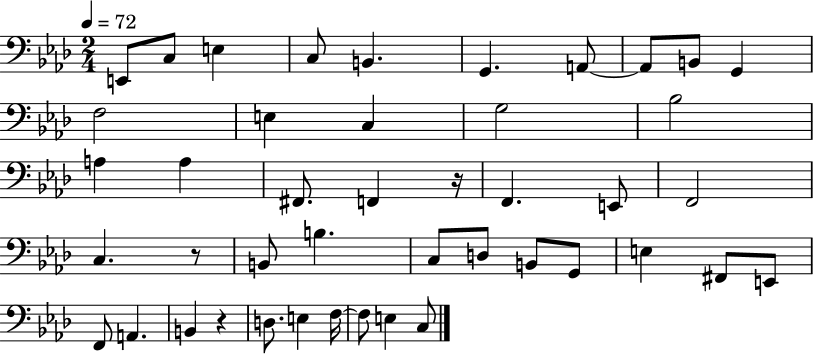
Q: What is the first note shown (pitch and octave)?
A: E2